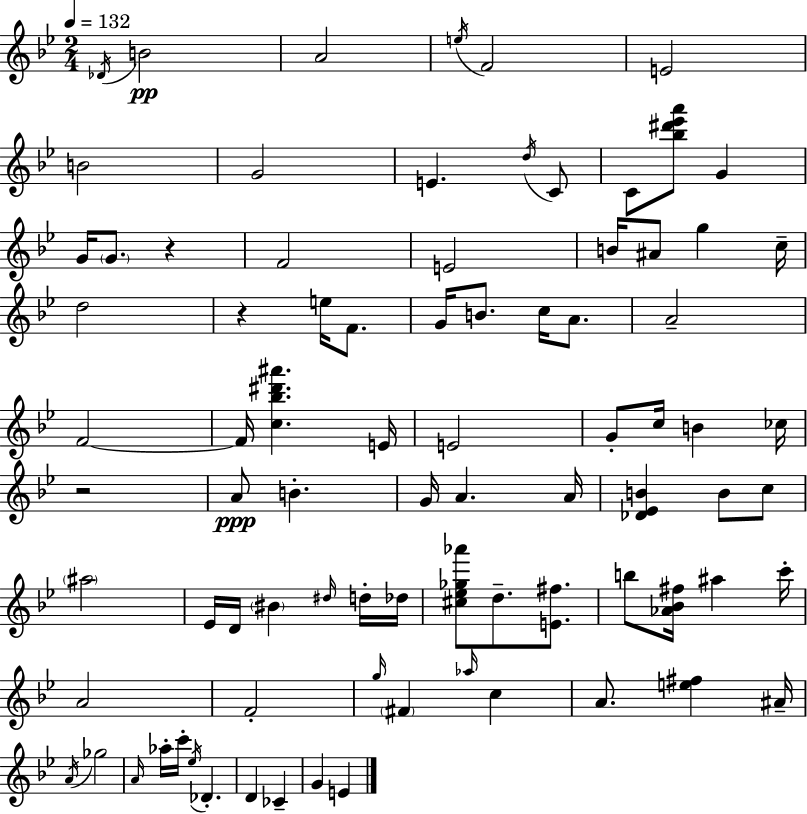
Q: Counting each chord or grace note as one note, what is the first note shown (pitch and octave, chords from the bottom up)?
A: Db4